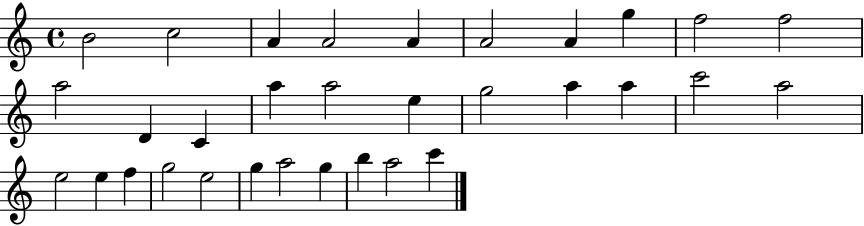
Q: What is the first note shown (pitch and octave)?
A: B4